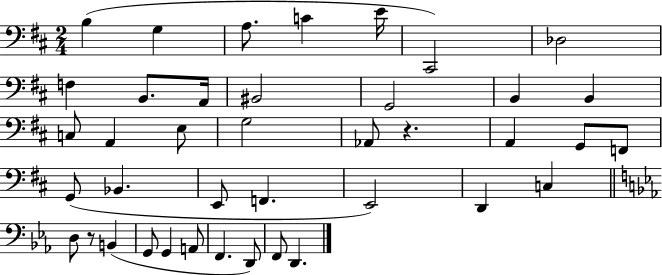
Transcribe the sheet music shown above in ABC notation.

X:1
T:
M:2/4
L:1/8
K:D clef=bass
(B,2 G,2 | A,3/2 =C2 E/2 | C,,4) | _D,4 |
=F,2 B,,3/2 A,,/2 | ^B,,4 | G,,4 | B,,2 B,,2 |
=C, A,,2 E, | G,4 | _A,, z3 | A,,2 G,, =F,, |
(G,, _B,,3 | E,, =F,,3 | E,,4) | D,,2 =C,2 ||
K:Cm clef=bass
D, z (=B,,2 | G,, G,,2 =A,, | F,,3 D,,) | F,, D,,3 |]